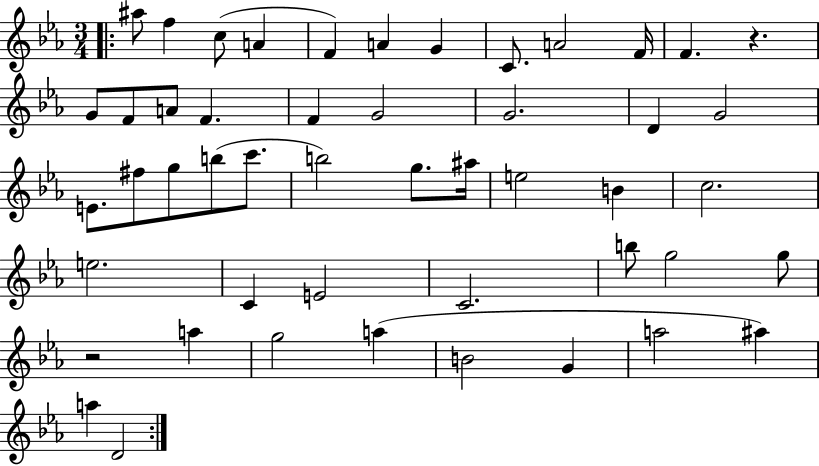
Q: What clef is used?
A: treble